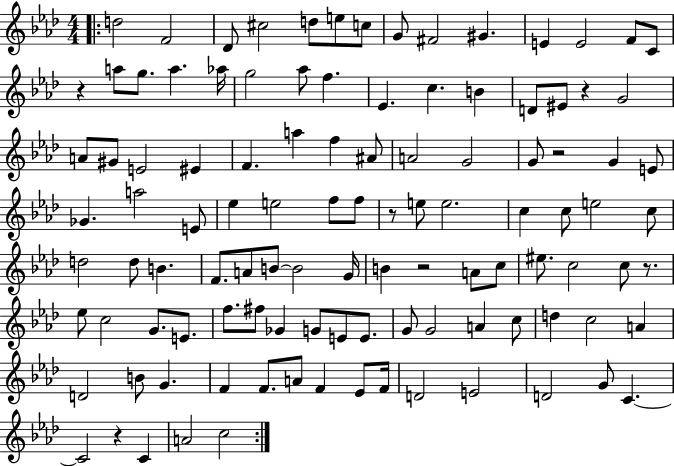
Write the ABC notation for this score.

X:1
T:
M:4/4
L:1/8
K:Ab
|: =d4 F4 | D ^c4 =d =e =c | G ^F4 ^G3 | =E2 =E4 F C |
z2 =a g3/2 =a3 _a/2 | g4 a f3 | E3 c3 =B2 | =D ^E z2 G4 |
=A ^G =E4 ^E2 | F3 =a2 f2 ^A | =A4 G4 | G z4 G2 =E |
_G3 =a4 =E | e2 =e4 f f | z =e =e6 | c2 c =e4 c |
=d4 =d =B3 | F3/2 =A =B- =B4 G/2 | =B2 z4 =A c | ^e3/2 c4 c z3/2 |
e c4 G3/2 =E3/2 | f3/2 ^f _G2 =G =E =E3/2 | G G4 =A2 c | =d2 c4 =A2 |
=D4 =B G3 | F2 F3/2 =A F2 E F/2 | =D4 =E4 | =D4 G C3- |
C4 z2 C2 | =A4 c4 :|